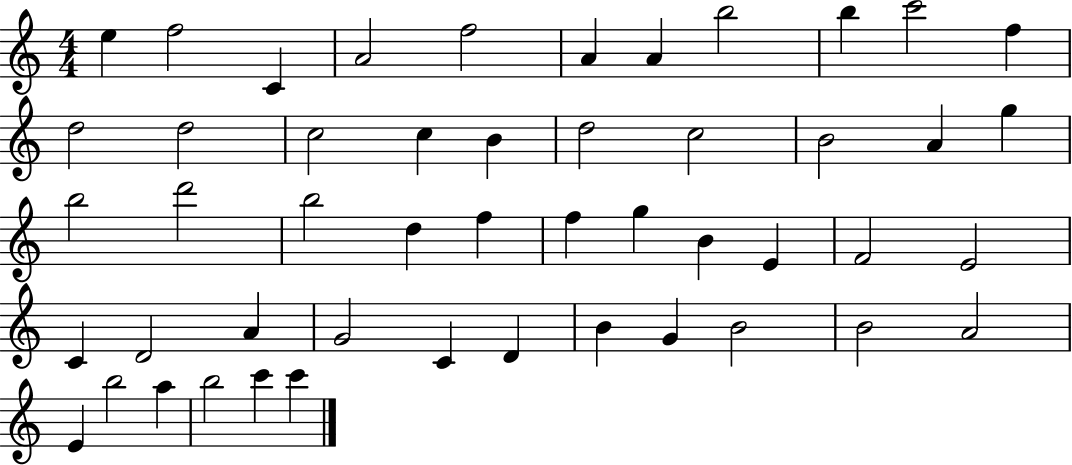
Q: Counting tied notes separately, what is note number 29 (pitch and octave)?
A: B4